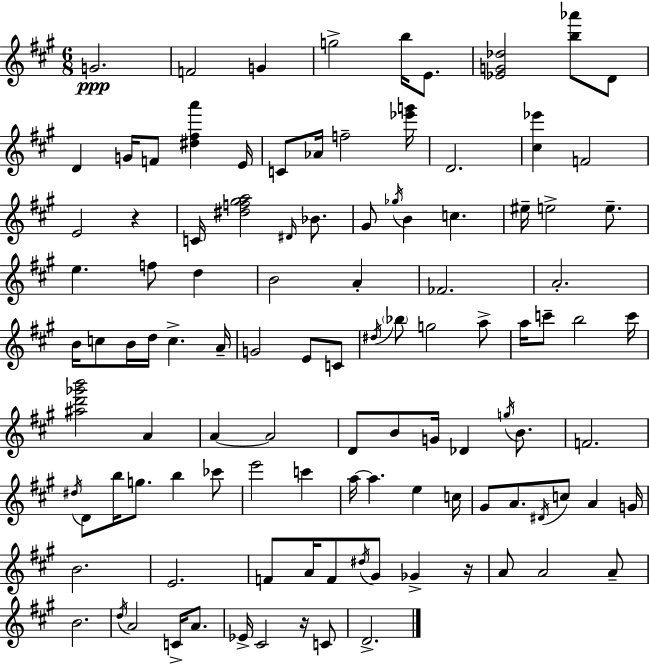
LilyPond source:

{
  \clef treble
  \numericTimeSignature
  \time 6/8
  \key a \major
  g'2.\ppp | f'2 g'4 | g''2-> b''16 e'8. | <ees' g' des''>2 <b'' aes'''>8 d'8 | \break d'4 g'16 f'8 <dis'' fis'' a'''>4 e'16 | c'8 aes'16 f''2-- <ees''' g'''>16 | d'2. | <cis'' ees'''>4 f'2 | \break e'2 r4 | c'16 <dis'' f'' gis'' a''>2 \grace { dis'16 } bes'8. | gis'8 \acciaccatura { ges''16 } b'4 c''4. | eis''16-- e''2-> e''8.-- | \break e''4. f''8 d''4 | b'2 a'4-. | fes'2. | a'2.-. | \break b'16 c''8 b'16 d''16 c''4.-> a'16-- | g'2 e'8 c'8 | \acciaccatura { dis''16 } \parenthesize bes''8 g''2 a''8-> | a''16 c'''8-- b''2 c'''16 | \break <ais'' d''' ges''' b'''>2 a'4 | a'4~ a'2 | d'8 b'8 g'16 des'4 \acciaccatura { g''16 } b'8. | f'2. | \break \acciaccatura { dis''16 } d'8 b''16 g''8. b''4 ces'''8 | e'''2 c'''4 | a''16~ a''4. e''4 c''16 | gis'8 a'8. \acciaccatura { dis'16 } c''8 a'4 g'16 | \break b'2. | e'2. | f'8 a'16 f'8 \acciaccatura { dis''16 } gis'8 ges'4-> r16 | a'8 a'2 a'8-- | \break b'2. | \acciaccatura { d''16 } a'2 c'16-> a'8. | ees'16-> cis'2 r16 c'8 | d'2.-> | \break \bar "|."
}